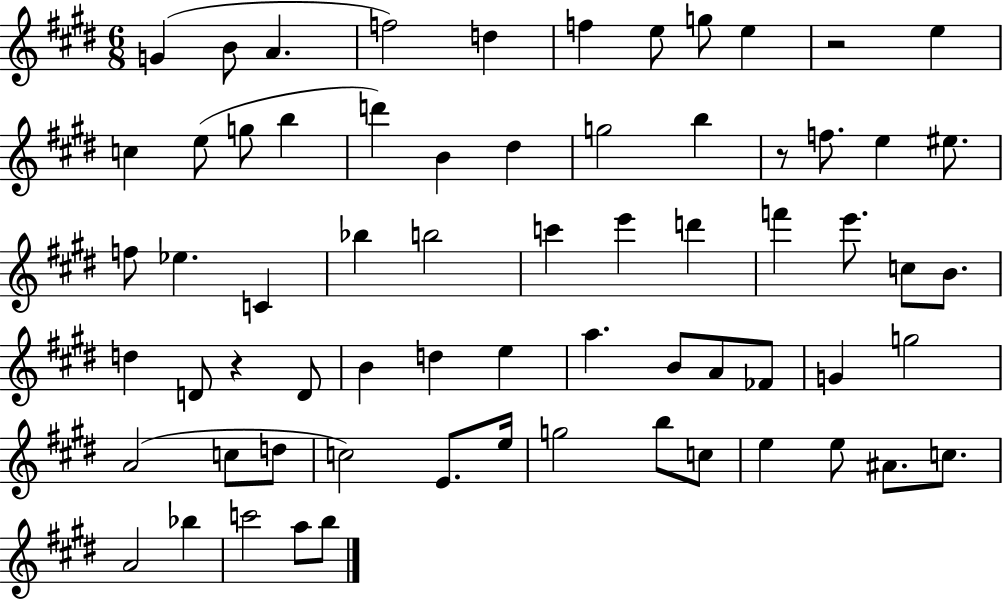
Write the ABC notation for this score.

X:1
T:
M:6/8
L:1/8
K:E
(=G2 B A3 | =f4) =d2 | =f2 e =g e2 | z4 e2 |
=c2 (e =g b2 | =d'2) B2 ^d2 | =g4 b2 | z =f3/2 e2 ^e3/2 |
=f _e3 =C2 | _b2 =b4 | =c'2 e'2 =d'2 | =f'2 e'3/2 =c B3/2 |
=d2 =D z2 =D | B2 =d2 e2 | a3 B A _F | =G2 =g4 |
(A4 =c =d | =c4) E3/2 e/2 | =g4 b =c | e2 e ^A3/2 =c3/2 |
A4 _b2 | =c'4 a b |]